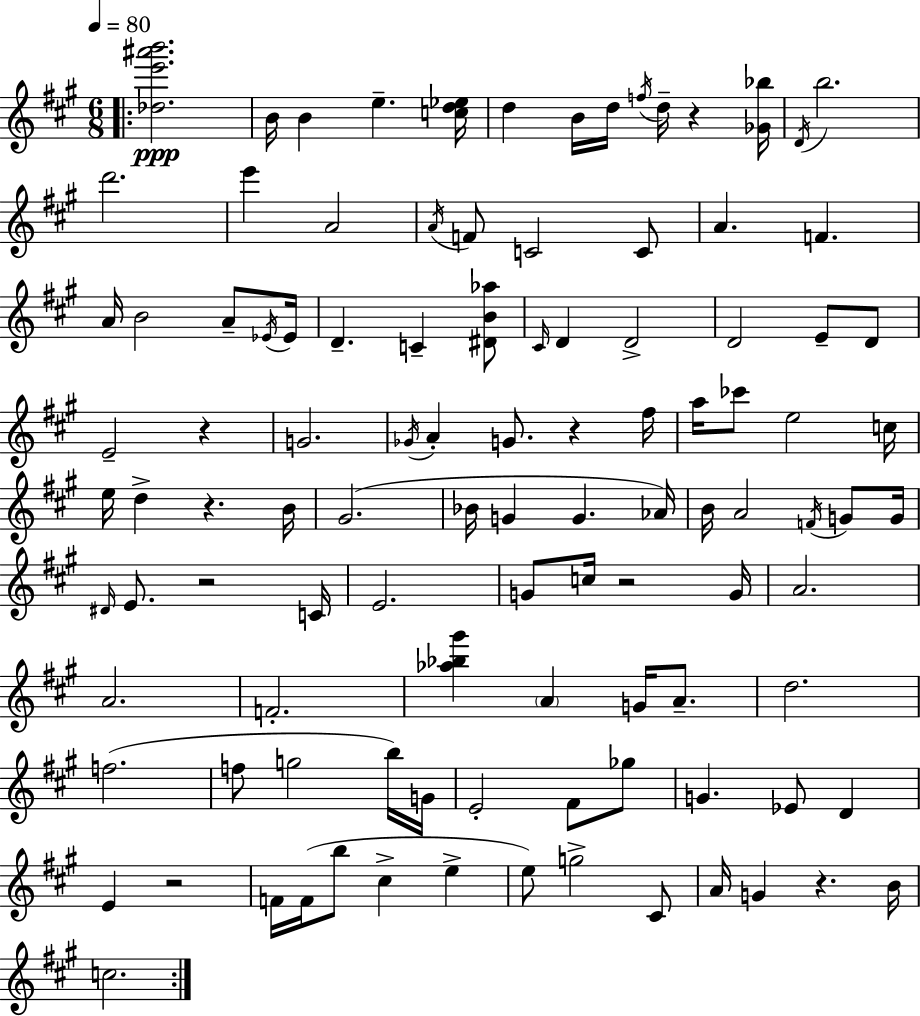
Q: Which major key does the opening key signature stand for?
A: A major